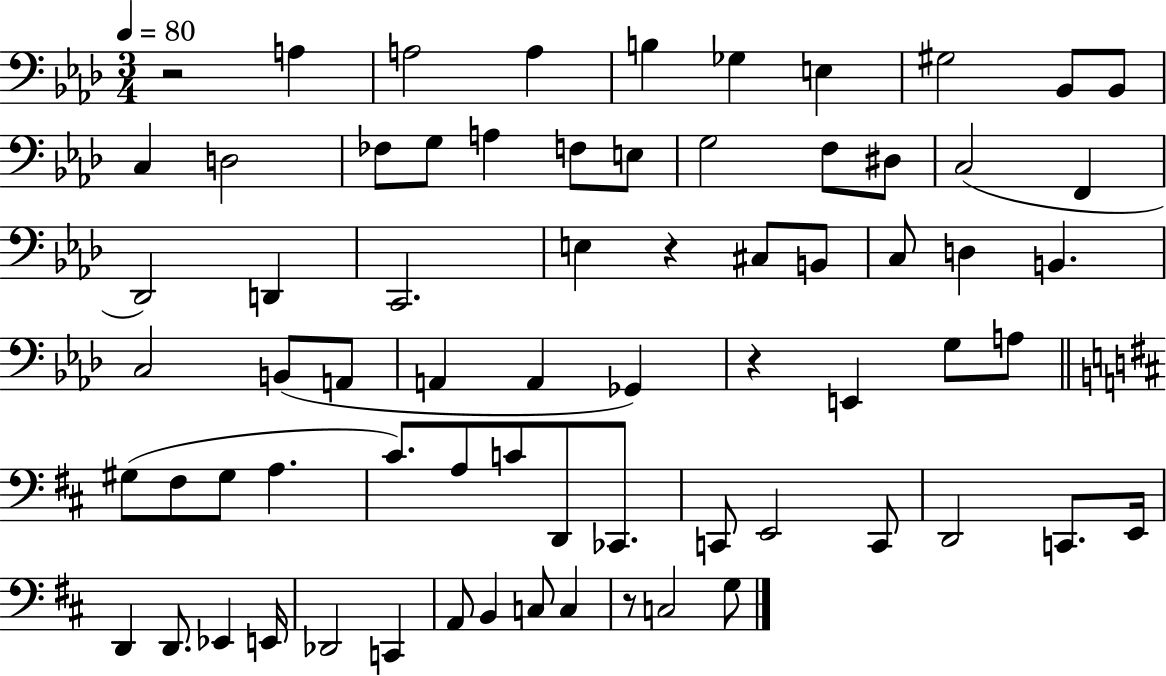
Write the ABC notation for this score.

X:1
T:
M:3/4
L:1/8
Q:1/4=80
K:Ab clef=bass
z4 =A,2 | =A,4 =A,2 | =B,2 _G,2 =E,2 | ^G,4 B,, B,, |
C,2 =D,4 | _F, G, =A,2 =F, =E, | G,4 F, ^D, | (C,4 F,,2 |
D,,4) =D,,2 | C,,6 | =E,2 z2 ^C, =B,, | C, =D,2 =B,,3 |
C,4 (=B,, =A,, | =A,,2 =A,,2 _G,,2) | z2 =E,,2 G, =A, ||
K:Bm clef=bass
(^G, F, ^G, A,3 | C3/2) A, =C D,, _C,,3/2 | =C,, E,,4 =C,, | D,,4 =C,,3/2 E,,/2 |
D,,2 D,,3/2 _E,,2 =E,,/2 | _D,,4 =C,,2 | A,, B,,2 =C, =C,2 | z =C,4 G, |]